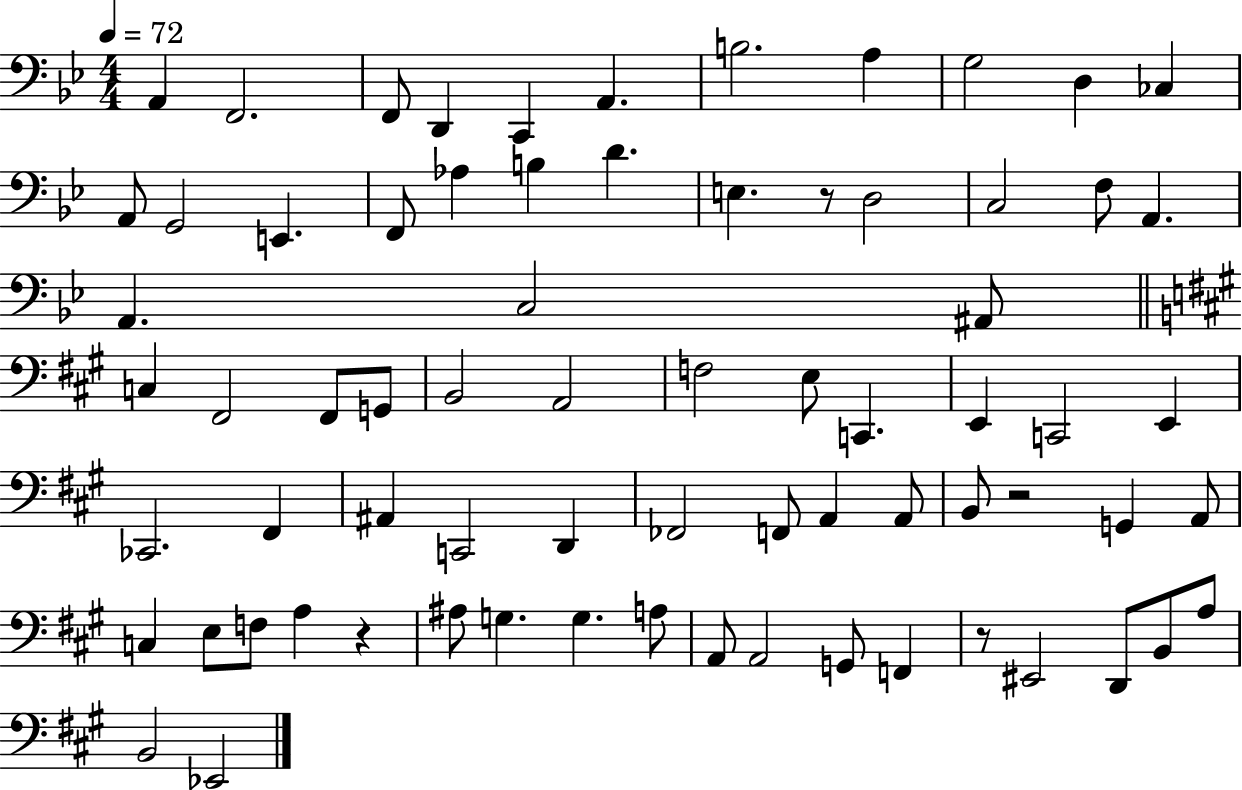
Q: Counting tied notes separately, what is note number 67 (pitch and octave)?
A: B2